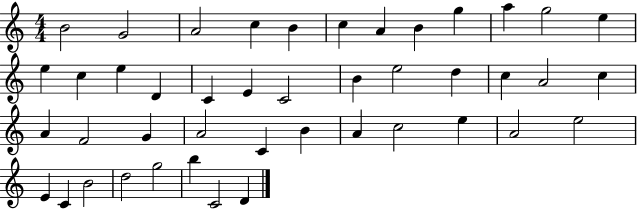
B4/h G4/h A4/h C5/q B4/q C5/q A4/q B4/q G5/q A5/q G5/h E5/q E5/q C5/q E5/q D4/q C4/q E4/q C4/h B4/q E5/h D5/q C5/q A4/h C5/q A4/q F4/h G4/q A4/h C4/q B4/q A4/q C5/h E5/q A4/h E5/h E4/q C4/q B4/h D5/h G5/h B5/q C4/h D4/q